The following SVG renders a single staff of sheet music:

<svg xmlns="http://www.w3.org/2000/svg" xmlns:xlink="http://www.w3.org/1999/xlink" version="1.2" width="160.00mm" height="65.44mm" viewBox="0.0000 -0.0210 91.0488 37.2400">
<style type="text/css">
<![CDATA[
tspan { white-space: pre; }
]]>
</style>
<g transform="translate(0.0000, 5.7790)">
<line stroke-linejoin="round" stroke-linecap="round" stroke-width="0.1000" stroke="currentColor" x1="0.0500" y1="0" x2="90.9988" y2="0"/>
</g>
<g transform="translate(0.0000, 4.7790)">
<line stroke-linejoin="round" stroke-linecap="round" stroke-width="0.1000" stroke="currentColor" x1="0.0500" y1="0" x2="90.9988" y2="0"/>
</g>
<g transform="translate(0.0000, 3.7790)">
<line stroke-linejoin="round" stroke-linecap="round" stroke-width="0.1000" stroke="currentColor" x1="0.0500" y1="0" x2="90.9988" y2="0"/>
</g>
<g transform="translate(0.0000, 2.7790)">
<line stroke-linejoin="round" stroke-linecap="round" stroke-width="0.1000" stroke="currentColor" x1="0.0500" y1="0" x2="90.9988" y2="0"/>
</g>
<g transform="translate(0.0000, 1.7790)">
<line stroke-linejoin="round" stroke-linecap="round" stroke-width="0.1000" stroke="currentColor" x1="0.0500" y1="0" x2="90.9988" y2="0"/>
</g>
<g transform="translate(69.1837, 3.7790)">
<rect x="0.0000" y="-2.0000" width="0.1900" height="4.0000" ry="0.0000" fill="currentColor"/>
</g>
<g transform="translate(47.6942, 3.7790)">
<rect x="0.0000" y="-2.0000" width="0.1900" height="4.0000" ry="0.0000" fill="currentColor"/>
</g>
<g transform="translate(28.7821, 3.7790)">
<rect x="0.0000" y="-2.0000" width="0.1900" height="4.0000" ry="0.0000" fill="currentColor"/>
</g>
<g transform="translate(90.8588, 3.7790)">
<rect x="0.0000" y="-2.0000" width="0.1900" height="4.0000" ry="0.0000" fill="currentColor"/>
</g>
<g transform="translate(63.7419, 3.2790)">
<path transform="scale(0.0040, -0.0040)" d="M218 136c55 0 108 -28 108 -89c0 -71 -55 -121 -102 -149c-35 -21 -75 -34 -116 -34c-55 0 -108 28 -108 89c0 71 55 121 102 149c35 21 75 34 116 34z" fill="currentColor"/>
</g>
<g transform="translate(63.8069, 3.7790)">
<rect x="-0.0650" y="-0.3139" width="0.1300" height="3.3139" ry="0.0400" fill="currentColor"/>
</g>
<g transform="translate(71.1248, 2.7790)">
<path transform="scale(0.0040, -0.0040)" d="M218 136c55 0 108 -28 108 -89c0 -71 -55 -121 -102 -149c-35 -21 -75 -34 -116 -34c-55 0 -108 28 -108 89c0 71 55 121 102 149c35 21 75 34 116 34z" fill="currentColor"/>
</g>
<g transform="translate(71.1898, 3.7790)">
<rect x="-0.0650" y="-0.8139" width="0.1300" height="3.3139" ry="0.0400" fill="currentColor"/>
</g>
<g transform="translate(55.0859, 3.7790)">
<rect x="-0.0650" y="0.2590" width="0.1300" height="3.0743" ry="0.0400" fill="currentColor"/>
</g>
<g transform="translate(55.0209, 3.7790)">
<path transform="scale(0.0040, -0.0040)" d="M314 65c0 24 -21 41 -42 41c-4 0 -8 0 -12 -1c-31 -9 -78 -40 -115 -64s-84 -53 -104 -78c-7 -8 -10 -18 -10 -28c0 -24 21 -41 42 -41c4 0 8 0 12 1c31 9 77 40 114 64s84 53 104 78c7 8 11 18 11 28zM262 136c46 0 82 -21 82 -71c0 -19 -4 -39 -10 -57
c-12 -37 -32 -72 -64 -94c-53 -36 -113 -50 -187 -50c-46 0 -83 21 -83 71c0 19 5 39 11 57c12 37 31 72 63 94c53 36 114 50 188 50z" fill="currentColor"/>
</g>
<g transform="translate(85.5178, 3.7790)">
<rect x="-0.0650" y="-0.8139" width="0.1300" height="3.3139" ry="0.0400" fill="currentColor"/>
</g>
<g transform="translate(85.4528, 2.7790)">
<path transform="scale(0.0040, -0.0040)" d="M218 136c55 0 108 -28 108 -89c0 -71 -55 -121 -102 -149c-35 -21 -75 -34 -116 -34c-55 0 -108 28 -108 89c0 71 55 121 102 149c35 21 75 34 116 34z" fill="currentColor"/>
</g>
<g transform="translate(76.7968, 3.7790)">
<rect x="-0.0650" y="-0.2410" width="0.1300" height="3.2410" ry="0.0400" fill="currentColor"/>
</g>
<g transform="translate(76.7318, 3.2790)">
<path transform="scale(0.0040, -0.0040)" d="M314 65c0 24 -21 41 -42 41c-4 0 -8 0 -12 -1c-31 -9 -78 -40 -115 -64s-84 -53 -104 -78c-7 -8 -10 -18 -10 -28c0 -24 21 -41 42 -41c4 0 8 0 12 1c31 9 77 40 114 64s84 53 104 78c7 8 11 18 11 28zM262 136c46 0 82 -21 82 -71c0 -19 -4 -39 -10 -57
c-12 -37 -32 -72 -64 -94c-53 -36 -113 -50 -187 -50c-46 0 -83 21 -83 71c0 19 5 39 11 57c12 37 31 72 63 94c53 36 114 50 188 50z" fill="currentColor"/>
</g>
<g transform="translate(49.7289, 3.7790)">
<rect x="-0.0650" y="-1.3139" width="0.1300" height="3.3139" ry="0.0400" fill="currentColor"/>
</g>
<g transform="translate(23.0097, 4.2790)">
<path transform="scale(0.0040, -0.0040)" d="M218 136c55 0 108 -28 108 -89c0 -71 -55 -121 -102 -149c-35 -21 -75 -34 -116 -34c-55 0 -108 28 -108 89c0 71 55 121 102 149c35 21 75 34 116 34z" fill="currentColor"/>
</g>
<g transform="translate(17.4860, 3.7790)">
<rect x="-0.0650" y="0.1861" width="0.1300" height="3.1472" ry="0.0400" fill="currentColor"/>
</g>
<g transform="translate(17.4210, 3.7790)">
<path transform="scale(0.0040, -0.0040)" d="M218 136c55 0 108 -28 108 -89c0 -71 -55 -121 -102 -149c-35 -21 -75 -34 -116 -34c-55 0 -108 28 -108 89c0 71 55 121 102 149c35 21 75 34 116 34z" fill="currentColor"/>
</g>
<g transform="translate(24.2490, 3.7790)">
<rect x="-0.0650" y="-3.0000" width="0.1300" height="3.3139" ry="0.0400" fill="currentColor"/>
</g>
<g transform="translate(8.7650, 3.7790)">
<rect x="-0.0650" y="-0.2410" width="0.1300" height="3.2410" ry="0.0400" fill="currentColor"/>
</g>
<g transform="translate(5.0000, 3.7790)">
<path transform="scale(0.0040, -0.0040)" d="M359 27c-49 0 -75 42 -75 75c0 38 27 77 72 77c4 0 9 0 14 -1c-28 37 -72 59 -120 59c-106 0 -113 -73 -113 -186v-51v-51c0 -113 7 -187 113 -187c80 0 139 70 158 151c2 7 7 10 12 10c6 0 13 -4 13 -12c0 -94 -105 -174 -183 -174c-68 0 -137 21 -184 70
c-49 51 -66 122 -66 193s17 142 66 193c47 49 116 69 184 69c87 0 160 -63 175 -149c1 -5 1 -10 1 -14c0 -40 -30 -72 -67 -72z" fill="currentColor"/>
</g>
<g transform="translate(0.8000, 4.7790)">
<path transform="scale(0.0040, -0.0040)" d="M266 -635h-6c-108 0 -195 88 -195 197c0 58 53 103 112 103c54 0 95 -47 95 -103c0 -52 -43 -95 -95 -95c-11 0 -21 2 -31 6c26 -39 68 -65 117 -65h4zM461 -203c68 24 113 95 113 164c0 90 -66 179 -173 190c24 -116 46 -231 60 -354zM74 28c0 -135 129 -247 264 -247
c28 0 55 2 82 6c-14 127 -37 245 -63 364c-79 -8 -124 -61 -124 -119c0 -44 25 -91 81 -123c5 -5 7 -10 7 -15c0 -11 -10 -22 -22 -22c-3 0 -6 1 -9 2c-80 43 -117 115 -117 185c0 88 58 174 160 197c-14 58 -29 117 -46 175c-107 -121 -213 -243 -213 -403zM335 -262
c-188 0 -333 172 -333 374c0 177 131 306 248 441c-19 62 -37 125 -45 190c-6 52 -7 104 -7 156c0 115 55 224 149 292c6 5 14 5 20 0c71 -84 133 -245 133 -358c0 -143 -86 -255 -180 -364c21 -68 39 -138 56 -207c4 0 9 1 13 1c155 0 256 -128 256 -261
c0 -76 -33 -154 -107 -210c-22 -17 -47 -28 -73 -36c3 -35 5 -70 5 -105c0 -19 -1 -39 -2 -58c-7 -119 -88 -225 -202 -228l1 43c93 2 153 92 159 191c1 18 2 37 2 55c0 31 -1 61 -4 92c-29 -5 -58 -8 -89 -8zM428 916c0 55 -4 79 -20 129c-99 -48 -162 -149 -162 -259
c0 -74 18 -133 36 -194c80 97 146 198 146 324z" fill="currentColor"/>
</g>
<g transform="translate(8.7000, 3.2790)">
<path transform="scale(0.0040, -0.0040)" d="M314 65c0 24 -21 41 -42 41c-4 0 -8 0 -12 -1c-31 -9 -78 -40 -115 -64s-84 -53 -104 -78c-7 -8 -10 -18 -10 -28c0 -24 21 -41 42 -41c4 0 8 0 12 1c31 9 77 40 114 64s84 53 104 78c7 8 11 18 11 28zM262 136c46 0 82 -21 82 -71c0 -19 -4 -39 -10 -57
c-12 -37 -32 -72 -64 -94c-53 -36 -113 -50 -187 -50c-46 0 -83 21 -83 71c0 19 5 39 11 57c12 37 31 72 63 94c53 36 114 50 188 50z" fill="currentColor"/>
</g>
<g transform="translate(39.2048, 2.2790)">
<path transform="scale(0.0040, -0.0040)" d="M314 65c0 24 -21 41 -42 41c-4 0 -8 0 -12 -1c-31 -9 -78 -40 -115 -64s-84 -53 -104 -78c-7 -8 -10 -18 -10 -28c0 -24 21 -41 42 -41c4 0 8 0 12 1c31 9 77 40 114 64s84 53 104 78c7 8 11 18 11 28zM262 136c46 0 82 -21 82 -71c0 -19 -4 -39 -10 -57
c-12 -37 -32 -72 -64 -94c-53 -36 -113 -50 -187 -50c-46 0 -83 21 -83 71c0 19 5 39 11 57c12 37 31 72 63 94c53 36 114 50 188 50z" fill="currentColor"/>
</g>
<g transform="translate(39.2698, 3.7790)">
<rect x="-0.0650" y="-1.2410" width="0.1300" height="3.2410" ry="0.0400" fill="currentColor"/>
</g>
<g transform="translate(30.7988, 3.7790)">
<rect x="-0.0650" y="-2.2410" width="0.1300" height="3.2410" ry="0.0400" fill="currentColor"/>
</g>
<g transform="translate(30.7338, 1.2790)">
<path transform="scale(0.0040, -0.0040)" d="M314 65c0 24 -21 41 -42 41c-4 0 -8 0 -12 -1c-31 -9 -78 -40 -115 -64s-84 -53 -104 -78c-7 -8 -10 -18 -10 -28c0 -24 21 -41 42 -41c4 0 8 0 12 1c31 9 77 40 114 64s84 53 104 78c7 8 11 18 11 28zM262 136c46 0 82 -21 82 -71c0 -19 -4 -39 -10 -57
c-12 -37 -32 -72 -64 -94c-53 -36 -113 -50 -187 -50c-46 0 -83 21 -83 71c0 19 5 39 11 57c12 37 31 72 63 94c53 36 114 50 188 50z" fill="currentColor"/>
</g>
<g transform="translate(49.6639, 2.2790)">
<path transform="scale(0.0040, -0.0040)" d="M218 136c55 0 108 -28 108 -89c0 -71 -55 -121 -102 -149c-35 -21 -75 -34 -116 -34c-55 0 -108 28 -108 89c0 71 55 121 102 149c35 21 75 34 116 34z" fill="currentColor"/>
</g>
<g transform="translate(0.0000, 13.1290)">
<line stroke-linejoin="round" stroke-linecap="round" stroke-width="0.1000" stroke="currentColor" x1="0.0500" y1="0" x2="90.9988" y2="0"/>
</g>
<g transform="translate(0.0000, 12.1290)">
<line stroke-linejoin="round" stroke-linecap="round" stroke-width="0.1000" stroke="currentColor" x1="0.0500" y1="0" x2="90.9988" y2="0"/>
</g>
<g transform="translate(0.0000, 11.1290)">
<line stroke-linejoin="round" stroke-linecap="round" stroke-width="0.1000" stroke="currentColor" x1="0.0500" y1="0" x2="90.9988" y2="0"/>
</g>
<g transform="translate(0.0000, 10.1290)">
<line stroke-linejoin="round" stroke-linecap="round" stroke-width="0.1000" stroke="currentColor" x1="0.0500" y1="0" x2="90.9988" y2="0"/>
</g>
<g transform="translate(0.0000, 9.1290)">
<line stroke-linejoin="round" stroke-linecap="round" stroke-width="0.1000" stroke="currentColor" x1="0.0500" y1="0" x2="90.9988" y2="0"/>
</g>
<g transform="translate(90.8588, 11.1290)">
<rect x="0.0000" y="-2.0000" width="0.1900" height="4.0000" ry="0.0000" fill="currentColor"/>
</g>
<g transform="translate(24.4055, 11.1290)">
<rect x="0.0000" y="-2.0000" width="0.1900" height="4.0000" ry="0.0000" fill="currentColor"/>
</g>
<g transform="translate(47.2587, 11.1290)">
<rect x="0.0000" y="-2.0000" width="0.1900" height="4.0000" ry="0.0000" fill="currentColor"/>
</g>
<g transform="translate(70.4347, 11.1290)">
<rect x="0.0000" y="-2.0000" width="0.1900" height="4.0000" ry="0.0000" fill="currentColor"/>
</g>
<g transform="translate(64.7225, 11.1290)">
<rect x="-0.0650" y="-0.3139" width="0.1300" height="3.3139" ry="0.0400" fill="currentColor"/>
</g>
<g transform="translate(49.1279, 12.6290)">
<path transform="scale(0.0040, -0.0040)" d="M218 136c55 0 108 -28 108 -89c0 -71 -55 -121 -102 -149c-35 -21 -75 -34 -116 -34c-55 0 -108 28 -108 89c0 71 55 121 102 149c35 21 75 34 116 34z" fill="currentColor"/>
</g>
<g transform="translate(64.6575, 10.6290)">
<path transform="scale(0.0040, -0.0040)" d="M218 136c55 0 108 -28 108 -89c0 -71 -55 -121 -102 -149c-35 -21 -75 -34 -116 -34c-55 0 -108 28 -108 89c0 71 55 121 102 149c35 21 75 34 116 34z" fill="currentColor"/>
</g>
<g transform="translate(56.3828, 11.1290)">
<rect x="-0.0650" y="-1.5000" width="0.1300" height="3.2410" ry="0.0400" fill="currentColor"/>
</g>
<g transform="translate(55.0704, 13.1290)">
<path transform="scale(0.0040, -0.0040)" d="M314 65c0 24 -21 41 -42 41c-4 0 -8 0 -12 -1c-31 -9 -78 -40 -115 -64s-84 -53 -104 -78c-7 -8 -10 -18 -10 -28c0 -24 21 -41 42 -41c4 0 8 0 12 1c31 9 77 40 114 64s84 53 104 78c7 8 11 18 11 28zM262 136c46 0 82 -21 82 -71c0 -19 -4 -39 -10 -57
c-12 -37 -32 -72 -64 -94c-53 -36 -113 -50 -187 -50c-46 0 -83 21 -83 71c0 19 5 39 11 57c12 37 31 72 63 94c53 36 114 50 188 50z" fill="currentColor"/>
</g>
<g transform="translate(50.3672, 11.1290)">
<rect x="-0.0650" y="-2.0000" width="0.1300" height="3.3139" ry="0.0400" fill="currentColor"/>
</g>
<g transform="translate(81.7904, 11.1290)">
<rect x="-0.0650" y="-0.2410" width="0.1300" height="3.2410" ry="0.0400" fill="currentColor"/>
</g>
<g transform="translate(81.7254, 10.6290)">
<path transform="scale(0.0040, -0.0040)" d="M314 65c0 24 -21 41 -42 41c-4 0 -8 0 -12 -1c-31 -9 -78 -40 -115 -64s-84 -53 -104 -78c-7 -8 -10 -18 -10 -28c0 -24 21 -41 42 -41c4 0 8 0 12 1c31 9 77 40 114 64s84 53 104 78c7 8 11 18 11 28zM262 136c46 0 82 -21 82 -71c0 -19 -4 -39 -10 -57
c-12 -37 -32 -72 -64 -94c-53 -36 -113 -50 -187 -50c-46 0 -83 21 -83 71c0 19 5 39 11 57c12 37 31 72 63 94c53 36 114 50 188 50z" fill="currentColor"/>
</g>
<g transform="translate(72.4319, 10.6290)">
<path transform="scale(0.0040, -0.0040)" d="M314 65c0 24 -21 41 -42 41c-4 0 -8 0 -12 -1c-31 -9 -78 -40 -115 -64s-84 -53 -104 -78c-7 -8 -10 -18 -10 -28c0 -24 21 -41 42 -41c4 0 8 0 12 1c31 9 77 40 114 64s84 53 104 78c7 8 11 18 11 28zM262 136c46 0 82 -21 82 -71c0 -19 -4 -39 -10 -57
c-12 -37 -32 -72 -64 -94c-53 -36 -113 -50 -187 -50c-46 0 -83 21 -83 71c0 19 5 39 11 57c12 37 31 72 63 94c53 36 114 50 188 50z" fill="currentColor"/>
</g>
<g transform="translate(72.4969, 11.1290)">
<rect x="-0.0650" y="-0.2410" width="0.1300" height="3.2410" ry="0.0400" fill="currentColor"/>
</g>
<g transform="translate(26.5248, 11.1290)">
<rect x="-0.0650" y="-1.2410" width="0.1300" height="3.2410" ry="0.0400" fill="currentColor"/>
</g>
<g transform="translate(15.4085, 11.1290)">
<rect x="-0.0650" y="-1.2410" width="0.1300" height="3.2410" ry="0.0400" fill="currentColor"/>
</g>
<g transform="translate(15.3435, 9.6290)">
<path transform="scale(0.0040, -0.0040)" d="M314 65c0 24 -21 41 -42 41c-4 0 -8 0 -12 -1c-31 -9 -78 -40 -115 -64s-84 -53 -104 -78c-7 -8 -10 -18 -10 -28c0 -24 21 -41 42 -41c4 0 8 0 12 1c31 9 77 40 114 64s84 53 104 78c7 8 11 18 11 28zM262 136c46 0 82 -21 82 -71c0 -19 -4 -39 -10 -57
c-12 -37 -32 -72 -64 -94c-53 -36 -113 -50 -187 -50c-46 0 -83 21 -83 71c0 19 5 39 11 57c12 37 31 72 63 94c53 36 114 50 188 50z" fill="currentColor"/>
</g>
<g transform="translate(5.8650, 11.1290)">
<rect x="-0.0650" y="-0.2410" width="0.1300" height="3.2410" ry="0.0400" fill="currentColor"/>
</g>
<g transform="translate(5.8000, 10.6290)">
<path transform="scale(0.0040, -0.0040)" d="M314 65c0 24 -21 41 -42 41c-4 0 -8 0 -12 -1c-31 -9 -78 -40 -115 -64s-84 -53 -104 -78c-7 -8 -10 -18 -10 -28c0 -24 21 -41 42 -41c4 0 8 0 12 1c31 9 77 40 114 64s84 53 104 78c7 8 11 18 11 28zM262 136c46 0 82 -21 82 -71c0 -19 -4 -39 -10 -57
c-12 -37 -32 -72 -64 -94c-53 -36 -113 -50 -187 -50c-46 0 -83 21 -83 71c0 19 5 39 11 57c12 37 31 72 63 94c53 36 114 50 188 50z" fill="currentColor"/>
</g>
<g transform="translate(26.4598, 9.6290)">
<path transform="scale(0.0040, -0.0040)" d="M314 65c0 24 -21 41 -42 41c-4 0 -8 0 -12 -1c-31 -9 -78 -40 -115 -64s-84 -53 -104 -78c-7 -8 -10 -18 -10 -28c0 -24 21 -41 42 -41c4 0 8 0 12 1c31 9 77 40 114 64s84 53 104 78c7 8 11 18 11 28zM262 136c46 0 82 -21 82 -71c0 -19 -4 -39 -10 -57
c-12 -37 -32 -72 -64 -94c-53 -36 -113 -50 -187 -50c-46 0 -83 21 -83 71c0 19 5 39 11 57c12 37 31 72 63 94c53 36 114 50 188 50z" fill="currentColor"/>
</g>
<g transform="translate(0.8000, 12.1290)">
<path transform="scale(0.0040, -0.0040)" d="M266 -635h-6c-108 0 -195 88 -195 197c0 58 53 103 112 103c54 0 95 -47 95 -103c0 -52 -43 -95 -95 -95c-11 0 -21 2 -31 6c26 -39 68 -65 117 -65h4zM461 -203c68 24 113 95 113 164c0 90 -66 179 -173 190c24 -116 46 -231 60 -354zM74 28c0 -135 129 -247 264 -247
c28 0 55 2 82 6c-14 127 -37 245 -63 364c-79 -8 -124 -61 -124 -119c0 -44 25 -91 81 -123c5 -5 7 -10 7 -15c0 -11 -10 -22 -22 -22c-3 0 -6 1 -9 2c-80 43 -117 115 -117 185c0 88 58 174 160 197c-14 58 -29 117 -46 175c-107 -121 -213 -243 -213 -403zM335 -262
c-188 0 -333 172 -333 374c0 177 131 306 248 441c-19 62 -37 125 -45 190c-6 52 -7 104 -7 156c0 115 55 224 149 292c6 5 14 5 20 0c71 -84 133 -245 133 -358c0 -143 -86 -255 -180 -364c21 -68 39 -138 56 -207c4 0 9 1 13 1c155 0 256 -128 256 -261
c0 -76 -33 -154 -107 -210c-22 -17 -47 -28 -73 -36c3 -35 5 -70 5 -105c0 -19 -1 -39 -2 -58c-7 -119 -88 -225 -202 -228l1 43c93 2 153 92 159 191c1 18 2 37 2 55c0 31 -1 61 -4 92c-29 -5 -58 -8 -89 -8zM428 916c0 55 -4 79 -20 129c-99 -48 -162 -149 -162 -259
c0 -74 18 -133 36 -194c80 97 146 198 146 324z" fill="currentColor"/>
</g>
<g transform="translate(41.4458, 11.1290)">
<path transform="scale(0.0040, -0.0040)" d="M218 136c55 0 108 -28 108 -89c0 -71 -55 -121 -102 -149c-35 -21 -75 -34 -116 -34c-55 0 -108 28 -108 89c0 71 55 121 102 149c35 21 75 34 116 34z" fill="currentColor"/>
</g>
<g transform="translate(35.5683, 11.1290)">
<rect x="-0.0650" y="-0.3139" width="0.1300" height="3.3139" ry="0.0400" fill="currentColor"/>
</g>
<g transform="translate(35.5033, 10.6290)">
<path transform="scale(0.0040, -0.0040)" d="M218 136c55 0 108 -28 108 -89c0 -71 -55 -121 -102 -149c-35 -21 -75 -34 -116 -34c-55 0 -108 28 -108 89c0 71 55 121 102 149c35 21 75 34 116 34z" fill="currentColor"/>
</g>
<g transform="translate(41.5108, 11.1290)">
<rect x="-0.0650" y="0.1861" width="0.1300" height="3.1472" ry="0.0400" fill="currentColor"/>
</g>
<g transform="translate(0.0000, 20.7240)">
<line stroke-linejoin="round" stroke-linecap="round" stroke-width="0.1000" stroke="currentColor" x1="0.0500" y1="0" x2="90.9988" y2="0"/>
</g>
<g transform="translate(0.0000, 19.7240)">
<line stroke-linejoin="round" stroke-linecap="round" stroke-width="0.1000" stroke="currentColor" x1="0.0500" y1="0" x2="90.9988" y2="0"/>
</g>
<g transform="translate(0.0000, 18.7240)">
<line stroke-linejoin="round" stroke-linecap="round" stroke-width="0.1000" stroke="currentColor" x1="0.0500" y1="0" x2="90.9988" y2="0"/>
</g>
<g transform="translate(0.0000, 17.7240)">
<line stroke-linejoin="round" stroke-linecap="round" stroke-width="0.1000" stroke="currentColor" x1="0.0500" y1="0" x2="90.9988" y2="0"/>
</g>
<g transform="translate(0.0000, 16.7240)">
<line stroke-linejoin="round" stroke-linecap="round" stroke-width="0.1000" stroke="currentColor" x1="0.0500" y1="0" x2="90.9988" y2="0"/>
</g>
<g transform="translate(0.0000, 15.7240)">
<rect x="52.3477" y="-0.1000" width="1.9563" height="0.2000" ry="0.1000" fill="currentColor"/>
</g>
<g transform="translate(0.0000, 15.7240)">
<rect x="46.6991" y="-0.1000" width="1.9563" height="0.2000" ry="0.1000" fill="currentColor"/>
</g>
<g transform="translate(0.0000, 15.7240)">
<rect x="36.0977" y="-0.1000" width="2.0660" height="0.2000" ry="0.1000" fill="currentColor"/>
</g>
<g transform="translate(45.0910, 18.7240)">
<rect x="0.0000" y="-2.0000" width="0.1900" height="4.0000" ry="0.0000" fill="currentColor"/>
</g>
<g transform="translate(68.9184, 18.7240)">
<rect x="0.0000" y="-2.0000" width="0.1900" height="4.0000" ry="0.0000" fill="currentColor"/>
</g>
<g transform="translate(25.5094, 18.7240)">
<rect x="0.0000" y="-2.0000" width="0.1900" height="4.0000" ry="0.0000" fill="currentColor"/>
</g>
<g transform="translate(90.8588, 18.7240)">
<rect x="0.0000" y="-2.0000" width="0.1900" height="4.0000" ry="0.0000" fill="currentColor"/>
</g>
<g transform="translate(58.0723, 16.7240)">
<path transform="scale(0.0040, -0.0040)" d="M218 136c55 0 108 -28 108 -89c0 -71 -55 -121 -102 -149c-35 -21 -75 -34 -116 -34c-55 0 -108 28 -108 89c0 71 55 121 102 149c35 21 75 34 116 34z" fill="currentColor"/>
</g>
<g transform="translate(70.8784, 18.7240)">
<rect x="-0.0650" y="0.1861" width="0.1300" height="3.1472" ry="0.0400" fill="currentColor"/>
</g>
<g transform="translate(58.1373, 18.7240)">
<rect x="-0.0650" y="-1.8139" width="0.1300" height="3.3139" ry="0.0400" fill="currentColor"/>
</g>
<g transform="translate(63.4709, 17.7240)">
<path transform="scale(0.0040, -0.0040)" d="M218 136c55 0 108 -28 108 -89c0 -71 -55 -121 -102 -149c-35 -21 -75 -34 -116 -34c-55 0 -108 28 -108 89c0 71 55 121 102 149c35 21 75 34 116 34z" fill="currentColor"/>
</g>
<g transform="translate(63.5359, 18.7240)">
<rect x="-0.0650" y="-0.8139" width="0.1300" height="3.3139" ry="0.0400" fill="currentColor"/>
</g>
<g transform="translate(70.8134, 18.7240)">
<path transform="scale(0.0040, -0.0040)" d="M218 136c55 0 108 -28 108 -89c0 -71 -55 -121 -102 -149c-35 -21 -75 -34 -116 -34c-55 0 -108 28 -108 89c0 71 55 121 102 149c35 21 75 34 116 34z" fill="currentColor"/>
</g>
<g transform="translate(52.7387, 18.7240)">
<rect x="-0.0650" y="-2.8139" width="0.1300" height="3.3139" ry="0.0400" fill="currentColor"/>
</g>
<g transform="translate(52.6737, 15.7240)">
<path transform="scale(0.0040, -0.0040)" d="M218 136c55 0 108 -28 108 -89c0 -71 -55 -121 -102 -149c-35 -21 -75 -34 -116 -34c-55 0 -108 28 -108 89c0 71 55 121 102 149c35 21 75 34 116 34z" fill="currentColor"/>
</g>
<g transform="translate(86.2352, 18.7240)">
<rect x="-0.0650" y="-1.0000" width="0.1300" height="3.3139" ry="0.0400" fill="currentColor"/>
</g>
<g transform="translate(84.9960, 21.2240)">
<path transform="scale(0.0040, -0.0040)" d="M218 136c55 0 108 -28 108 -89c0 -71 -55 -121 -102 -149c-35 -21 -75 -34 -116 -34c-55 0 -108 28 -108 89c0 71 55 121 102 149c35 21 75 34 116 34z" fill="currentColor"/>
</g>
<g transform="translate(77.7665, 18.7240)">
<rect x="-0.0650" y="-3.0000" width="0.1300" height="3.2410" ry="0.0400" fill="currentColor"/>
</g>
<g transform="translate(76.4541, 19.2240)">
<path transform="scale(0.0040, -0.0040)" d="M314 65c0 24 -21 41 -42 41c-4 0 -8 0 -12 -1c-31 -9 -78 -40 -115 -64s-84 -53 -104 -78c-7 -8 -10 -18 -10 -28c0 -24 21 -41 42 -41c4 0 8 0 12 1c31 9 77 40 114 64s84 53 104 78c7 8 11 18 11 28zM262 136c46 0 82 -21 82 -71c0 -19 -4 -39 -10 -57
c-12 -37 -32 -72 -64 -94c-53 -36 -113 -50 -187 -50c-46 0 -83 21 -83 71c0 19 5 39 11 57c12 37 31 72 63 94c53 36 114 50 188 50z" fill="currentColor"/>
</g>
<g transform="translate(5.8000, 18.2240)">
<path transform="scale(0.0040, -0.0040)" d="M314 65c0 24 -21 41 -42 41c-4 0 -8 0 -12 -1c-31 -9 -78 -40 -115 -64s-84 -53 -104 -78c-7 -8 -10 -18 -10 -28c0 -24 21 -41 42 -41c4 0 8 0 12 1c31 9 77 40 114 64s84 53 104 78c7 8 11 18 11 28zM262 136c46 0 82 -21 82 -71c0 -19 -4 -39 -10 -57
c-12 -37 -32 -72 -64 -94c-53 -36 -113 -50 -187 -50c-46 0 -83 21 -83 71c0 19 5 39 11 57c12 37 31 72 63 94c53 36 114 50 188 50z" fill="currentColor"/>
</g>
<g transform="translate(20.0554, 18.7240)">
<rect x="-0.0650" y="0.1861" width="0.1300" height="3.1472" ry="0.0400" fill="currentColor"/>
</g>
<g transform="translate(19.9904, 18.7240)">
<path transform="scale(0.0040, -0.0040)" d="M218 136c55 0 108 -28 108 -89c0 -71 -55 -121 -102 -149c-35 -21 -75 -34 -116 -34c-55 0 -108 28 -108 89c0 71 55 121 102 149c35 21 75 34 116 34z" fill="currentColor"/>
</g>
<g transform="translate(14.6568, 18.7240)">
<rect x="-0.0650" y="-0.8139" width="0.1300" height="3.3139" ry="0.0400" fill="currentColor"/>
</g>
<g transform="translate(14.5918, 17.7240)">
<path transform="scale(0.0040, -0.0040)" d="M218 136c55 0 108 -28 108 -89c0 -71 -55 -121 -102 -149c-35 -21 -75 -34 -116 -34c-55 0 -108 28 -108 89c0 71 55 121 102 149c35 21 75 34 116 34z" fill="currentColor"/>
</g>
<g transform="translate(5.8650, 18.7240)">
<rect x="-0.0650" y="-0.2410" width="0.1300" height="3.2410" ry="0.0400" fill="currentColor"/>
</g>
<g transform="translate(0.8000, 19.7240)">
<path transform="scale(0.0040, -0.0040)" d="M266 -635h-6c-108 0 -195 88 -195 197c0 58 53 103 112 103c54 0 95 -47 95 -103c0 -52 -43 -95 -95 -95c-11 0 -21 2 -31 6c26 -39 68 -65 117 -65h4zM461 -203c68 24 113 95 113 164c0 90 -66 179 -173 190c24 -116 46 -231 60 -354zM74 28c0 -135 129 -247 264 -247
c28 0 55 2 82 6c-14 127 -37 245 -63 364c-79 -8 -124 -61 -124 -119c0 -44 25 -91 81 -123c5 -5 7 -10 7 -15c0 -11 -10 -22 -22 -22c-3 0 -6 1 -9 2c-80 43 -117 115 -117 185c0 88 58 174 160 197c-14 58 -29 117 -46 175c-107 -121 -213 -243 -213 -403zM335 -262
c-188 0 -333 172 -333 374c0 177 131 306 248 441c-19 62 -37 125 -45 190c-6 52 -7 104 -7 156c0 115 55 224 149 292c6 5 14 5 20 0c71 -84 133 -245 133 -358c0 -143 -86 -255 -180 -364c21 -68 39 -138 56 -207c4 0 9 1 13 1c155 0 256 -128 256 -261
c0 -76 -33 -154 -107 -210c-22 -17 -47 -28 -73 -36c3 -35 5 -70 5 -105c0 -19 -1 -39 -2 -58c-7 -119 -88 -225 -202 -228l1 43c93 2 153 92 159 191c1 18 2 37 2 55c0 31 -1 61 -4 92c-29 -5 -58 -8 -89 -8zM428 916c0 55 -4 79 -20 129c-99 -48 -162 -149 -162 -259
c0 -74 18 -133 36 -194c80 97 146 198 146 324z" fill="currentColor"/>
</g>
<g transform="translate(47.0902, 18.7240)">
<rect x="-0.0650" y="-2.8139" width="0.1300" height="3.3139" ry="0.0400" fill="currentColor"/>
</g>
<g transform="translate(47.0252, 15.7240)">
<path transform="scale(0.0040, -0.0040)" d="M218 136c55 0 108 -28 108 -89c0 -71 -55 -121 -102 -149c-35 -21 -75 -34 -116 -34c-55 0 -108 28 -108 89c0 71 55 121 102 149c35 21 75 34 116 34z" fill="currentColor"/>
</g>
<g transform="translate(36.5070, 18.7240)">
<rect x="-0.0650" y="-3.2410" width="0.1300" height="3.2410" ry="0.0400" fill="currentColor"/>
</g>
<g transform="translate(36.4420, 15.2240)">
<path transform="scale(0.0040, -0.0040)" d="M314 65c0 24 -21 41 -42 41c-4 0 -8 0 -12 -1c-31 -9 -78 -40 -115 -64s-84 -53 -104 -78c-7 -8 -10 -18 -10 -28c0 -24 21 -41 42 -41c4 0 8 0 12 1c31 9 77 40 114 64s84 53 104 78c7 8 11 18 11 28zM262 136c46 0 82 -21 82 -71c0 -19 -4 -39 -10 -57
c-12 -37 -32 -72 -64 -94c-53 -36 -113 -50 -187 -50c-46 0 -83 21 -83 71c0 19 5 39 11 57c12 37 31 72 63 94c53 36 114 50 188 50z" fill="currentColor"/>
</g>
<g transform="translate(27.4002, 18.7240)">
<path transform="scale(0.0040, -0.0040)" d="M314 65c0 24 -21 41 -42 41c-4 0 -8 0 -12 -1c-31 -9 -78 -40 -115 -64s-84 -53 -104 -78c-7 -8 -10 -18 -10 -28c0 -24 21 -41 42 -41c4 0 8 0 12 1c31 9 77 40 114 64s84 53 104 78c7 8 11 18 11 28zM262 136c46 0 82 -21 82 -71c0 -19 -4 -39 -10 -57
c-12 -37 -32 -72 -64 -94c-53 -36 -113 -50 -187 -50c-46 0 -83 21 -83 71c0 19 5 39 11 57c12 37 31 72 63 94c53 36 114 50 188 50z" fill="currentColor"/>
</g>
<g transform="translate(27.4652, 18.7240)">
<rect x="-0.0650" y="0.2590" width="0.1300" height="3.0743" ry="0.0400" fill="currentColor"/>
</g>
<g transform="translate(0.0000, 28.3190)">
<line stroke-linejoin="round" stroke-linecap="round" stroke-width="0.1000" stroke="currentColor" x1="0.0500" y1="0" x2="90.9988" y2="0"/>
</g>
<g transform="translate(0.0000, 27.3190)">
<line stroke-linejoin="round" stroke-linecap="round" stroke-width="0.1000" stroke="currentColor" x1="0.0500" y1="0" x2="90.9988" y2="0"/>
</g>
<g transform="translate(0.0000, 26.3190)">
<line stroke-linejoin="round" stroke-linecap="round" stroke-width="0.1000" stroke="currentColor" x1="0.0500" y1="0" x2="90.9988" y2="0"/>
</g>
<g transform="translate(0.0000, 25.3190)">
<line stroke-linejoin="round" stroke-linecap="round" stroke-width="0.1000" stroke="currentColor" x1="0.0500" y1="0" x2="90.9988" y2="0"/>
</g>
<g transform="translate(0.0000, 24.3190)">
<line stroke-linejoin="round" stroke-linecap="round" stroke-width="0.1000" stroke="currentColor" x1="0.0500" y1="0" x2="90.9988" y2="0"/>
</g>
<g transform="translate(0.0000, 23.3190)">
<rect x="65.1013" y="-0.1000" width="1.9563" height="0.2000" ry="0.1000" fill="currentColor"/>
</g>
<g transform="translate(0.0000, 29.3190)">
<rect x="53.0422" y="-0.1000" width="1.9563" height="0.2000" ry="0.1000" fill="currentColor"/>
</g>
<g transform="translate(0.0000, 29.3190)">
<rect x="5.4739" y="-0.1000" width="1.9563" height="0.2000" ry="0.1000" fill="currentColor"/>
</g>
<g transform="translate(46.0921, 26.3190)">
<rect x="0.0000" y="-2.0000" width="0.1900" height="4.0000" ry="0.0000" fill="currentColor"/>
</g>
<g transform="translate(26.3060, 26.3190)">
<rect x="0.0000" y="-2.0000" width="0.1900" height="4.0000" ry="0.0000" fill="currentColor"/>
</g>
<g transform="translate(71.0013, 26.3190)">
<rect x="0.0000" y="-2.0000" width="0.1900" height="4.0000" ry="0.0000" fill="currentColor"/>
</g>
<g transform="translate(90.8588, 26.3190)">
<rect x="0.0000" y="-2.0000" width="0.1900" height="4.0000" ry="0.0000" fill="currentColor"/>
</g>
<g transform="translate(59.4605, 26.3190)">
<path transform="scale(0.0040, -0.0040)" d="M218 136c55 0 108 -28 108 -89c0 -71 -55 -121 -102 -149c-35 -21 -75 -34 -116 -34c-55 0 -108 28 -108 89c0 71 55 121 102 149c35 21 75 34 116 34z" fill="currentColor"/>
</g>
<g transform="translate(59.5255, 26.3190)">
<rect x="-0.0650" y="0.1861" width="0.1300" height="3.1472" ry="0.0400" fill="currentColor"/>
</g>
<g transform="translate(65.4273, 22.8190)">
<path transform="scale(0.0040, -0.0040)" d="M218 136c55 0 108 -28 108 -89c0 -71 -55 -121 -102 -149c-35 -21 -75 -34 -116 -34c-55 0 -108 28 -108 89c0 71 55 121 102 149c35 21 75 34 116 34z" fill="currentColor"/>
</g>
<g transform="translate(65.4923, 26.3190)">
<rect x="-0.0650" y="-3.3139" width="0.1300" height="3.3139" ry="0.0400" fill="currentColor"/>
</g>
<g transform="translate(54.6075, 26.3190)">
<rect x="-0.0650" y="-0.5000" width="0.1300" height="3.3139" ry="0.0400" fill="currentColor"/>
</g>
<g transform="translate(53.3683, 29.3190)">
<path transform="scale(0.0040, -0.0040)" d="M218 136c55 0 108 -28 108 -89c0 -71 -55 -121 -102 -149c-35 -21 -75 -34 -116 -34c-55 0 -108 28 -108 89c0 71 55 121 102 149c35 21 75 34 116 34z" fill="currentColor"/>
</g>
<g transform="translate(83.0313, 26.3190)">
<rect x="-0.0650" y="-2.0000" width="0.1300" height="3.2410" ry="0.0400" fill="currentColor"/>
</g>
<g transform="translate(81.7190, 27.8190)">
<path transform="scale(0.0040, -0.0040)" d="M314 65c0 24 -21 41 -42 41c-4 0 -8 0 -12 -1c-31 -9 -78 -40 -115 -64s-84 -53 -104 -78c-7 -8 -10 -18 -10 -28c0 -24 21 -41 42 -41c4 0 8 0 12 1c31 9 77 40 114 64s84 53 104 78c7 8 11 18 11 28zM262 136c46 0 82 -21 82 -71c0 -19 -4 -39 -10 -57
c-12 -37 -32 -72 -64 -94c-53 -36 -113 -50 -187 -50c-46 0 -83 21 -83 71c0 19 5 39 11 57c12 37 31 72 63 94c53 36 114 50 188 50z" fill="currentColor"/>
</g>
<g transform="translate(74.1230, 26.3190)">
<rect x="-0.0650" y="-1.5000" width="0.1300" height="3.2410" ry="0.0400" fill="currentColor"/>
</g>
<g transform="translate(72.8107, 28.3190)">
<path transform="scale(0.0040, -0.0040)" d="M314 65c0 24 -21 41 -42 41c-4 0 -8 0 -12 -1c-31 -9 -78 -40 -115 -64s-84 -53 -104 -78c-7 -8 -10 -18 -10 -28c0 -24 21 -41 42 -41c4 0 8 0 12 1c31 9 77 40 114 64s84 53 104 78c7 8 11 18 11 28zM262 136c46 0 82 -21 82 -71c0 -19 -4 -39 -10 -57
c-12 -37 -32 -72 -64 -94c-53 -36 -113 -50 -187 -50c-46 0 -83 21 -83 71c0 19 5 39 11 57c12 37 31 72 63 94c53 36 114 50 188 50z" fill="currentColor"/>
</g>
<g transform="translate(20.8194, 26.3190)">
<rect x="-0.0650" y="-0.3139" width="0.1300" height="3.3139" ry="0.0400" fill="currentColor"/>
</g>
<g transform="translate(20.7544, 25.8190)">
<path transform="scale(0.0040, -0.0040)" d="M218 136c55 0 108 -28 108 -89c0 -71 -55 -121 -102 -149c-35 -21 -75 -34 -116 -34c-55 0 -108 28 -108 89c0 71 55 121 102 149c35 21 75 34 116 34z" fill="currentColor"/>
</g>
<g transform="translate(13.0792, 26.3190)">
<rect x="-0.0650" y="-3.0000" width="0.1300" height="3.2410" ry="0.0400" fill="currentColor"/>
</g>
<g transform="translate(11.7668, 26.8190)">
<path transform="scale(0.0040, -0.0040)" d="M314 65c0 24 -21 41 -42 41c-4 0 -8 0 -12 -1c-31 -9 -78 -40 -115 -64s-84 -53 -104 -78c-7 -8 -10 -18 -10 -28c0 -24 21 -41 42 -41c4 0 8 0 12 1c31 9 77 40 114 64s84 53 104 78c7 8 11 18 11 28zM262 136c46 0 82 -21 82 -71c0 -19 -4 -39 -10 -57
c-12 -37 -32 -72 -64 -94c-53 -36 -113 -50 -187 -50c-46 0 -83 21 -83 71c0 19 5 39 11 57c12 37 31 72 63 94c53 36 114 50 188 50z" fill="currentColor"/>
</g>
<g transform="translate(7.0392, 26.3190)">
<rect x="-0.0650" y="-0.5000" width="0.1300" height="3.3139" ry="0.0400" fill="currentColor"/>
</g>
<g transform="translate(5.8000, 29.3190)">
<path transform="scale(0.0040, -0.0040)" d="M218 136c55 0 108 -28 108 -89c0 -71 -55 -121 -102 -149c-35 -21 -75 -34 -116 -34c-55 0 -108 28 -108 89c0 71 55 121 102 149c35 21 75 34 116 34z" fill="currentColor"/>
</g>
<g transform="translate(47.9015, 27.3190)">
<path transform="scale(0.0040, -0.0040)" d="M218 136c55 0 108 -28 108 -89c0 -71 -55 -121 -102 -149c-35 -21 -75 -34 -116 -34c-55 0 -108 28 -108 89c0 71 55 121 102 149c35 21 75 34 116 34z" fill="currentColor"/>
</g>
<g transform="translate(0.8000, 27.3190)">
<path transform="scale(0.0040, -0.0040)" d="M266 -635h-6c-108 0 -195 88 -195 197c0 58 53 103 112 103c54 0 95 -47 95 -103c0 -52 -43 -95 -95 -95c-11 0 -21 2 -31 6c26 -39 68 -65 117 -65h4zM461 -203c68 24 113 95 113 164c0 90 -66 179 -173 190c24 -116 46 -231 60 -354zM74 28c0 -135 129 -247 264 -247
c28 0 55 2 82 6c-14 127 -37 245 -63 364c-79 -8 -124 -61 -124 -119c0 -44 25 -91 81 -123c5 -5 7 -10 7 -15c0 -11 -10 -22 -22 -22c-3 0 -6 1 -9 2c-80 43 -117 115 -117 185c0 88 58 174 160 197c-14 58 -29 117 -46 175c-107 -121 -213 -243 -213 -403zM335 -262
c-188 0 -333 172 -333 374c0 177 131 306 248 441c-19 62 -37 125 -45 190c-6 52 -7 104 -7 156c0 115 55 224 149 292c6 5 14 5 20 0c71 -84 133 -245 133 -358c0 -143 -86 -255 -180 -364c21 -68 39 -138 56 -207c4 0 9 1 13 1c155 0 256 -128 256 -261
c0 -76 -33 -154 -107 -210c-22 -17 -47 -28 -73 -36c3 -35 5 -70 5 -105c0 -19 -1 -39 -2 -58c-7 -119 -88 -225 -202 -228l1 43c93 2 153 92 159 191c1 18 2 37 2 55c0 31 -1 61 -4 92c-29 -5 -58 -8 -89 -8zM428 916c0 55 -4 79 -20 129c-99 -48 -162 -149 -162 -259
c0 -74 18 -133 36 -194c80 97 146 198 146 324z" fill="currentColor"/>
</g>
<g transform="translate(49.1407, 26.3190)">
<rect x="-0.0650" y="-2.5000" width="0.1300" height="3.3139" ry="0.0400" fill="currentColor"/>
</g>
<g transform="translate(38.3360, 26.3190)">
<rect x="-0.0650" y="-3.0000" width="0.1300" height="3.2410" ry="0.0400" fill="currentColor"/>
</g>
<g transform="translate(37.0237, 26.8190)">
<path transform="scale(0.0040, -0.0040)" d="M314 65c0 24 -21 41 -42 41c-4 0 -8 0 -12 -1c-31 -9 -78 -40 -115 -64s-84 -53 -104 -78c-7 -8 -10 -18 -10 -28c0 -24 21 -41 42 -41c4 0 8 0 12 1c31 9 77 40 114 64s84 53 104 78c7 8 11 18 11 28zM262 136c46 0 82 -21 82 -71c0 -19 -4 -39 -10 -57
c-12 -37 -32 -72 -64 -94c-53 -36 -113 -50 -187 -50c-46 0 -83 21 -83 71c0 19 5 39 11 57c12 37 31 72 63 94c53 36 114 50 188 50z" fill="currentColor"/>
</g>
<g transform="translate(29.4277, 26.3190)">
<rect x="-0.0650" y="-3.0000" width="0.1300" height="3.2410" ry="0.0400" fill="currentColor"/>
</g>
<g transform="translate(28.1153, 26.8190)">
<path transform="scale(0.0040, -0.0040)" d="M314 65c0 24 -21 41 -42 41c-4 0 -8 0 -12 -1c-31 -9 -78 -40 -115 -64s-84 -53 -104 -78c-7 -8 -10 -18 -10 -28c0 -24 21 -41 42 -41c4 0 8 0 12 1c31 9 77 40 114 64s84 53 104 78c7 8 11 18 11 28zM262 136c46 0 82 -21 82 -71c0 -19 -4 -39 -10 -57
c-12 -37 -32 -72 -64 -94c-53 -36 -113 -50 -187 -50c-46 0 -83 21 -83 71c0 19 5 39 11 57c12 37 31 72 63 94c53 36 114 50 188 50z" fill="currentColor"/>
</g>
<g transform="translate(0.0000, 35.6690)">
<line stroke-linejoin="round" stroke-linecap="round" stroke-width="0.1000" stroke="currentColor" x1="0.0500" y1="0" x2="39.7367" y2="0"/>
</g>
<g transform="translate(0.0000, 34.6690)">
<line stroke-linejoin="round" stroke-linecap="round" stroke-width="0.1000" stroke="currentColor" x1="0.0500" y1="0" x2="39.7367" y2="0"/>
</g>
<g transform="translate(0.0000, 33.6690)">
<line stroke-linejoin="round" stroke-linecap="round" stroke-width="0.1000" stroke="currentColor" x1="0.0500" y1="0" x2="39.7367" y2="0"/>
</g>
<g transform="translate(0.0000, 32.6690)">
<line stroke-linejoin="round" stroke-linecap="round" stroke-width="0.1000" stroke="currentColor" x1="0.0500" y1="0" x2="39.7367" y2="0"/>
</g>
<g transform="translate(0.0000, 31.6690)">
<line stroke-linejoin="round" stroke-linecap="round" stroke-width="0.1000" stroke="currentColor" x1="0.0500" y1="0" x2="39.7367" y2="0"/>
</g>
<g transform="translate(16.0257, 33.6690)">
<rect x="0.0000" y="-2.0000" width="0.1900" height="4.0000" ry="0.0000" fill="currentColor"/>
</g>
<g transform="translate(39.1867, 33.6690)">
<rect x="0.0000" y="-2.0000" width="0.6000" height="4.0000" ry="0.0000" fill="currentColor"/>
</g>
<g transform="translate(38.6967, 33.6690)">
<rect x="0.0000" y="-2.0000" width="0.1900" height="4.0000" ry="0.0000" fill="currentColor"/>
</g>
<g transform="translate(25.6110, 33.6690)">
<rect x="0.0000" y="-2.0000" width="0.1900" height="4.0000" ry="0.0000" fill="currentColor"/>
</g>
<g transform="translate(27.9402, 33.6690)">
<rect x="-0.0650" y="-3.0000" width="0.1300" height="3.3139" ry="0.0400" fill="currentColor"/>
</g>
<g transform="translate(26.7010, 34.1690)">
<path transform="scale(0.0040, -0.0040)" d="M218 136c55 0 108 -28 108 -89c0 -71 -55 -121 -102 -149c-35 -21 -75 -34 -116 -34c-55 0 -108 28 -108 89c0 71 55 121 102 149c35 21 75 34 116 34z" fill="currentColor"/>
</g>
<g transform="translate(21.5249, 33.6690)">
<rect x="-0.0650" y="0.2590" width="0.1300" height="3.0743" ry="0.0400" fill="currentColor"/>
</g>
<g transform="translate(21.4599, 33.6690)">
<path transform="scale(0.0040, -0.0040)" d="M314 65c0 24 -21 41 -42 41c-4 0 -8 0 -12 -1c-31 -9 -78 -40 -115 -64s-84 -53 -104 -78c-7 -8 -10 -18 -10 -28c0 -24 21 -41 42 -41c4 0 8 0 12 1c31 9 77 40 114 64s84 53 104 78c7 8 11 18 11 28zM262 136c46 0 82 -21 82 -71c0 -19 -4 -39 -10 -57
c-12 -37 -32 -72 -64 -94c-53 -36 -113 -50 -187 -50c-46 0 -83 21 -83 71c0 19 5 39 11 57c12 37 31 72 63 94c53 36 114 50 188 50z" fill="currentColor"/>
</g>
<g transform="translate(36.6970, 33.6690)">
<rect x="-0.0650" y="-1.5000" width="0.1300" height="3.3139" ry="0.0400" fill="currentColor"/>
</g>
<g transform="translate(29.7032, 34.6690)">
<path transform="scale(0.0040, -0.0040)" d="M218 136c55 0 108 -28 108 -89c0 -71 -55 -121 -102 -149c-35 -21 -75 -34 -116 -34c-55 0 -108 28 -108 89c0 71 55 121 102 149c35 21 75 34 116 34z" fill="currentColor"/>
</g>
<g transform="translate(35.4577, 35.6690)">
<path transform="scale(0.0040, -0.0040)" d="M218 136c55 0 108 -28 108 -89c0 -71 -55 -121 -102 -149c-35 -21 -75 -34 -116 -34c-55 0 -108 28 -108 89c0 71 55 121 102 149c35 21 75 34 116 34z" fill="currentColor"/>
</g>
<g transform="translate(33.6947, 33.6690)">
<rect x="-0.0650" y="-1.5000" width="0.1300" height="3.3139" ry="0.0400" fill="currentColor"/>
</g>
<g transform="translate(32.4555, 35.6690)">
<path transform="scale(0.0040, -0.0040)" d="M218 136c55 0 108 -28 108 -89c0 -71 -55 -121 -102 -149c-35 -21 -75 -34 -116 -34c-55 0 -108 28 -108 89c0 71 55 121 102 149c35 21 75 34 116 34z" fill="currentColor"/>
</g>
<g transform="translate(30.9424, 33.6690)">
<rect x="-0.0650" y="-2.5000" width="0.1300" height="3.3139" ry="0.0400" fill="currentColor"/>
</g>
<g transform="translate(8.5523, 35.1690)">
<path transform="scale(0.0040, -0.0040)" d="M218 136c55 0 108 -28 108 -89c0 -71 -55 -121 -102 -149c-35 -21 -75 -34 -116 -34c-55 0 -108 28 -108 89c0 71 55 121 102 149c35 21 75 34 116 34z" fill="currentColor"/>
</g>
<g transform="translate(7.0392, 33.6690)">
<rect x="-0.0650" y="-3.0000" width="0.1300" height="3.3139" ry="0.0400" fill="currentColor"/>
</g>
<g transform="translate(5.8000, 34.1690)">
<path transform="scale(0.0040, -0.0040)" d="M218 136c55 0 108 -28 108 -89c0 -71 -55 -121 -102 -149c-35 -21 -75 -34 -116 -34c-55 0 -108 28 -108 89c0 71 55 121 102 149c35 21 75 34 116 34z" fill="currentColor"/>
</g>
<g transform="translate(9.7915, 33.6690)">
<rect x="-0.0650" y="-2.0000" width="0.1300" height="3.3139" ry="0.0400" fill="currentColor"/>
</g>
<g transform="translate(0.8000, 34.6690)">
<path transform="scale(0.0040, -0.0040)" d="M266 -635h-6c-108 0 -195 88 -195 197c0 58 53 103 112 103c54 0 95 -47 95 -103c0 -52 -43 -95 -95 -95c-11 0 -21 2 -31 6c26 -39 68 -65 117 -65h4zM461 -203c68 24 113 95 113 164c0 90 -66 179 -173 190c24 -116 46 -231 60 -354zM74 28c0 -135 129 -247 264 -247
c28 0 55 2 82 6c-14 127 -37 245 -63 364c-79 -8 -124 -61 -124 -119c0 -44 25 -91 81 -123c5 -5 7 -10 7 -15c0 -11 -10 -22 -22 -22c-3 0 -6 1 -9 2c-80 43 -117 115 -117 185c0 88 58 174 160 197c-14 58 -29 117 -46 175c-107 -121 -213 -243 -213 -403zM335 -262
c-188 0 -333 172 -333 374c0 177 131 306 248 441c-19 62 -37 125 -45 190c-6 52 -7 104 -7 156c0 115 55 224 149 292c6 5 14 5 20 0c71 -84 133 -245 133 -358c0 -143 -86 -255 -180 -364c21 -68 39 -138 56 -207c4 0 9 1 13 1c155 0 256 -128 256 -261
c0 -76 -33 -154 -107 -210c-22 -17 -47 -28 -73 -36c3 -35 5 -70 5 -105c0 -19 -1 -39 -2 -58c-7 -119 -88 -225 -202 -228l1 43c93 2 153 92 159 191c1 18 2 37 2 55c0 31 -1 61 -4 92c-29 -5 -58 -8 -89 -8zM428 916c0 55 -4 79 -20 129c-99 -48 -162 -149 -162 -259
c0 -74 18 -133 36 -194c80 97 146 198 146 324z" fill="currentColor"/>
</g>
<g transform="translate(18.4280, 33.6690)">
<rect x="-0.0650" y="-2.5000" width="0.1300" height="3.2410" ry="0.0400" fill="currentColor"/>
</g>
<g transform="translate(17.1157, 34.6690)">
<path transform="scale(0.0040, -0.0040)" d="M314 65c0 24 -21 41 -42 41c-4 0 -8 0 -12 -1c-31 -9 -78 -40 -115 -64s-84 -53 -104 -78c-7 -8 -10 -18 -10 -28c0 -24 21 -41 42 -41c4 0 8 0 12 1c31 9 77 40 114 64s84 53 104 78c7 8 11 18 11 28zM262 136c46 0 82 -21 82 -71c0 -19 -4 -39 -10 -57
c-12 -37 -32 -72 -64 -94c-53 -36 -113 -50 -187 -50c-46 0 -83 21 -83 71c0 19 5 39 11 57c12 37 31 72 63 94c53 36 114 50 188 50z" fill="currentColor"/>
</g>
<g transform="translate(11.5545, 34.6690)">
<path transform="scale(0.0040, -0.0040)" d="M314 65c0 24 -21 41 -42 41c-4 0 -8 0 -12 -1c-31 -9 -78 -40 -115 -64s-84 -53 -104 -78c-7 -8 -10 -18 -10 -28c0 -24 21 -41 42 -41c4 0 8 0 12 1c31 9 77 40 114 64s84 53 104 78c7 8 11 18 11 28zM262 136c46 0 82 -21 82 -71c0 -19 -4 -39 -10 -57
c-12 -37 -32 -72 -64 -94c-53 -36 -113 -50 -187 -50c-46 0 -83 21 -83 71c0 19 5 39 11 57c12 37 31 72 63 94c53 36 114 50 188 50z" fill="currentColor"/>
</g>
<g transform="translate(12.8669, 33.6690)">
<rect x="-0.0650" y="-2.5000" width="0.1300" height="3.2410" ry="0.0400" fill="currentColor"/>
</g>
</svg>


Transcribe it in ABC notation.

X:1
T:
M:C
L:1/8
K:C
c4 B2 A2 | g4 e4 | e2 B4 c2 | d2 c4 d2 |
c4 e4 | e4 c2 B2 | F2 E4 c2 | c4 c4 |
c4 d2 B2 | B4 b4 | a2 a2 f2 d2 | B2 A4 D2 |
C2 A4 c2 | A4 A4 | G2 C2 B2 b2 | E4 F4 |
A2 F2 G4 | G4 B4 | A2 G2 E2 E2 |]